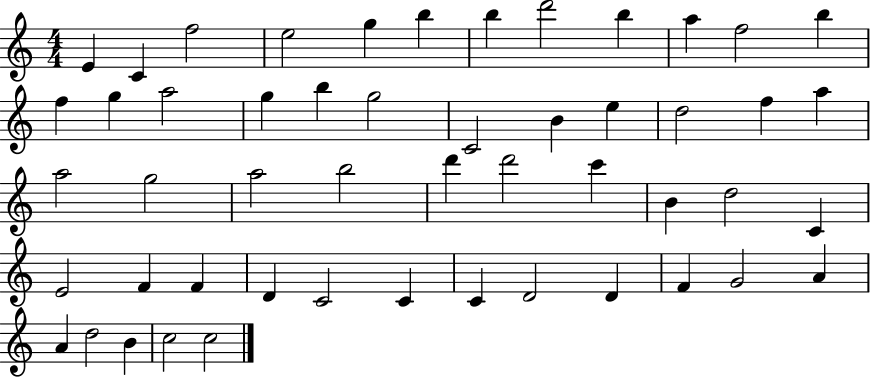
{
  \clef treble
  \numericTimeSignature
  \time 4/4
  \key c \major
  e'4 c'4 f''2 | e''2 g''4 b''4 | b''4 d'''2 b''4 | a''4 f''2 b''4 | \break f''4 g''4 a''2 | g''4 b''4 g''2 | c'2 b'4 e''4 | d''2 f''4 a''4 | \break a''2 g''2 | a''2 b''2 | d'''4 d'''2 c'''4 | b'4 d''2 c'4 | \break e'2 f'4 f'4 | d'4 c'2 c'4 | c'4 d'2 d'4 | f'4 g'2 a'4 | \break a'4 d''2 b'4 | c''2 c''2 | \bar "|."
}